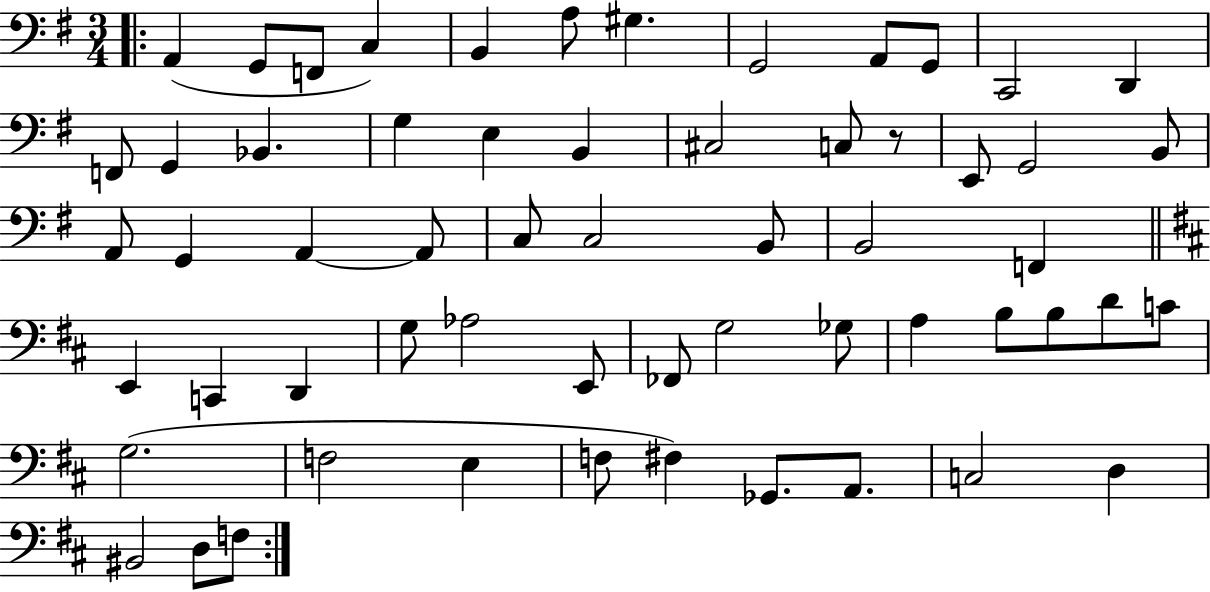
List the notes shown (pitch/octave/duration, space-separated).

A2/q G2/e F2/e C3/q B2/q A3/e G#3/q. G2/h A2/e G2/e C2/h D2/q F2/e G2/q Bb2/q. G3/q E3/q B2/q C#3/h C3/e R/e E2/e G2/h B2/e A2/e G2/q A2/q A2/e C3/e C3/h B2/e B2/h F2/q E2/q C2/q D2/q G3/e Ab3/h E2/e Fb2/e G3/h Gb3/e A3/q B3/e B3/e D4/e C4/e G3/h. F3/h E3/q F3/e F#3/q Gb2/e. A2/e. C3/h D3/q B#2/h D3/e F3/e